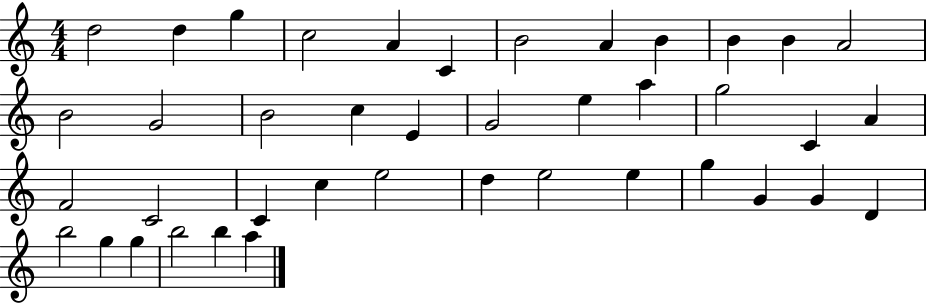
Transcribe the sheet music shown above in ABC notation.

X:1
T:
M:4/4
L:1/8
K:C
d4 d2 g2 | c4 A2 C2 | B4 A2 B2 | B2 B2 A4 |
B4 G4 | B4 c2 E2 | G4 e2 a2 | g4 C2 A2 |
F4 C4 | C2 c2 e4 | d2 e4 e2 | g2 G2 G2 D2 |
b4 g2 g2 | b4 b2 a2 |]